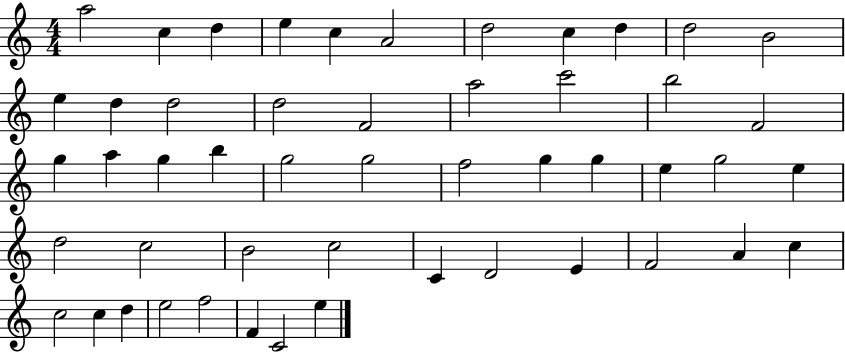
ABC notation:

X:1
T:
M:4/4
L:1/8
K:C
a4 c2 d2 | e2 c2 A4 | d4 c2 d2 | d4 B4 |
e2 d2 d4 | d4 F4 | a4 c'4 | b4 F4 |
g2 a2 g2 b2 | g4 g4 | f4 g2 g2 | e2 g4 e2 |
d4 c4 | B4 c4 | C2 D4 E2 | F4 A2 c2 |
c4 c2 d2 | e4 f4 | F2 C4 e2 |]